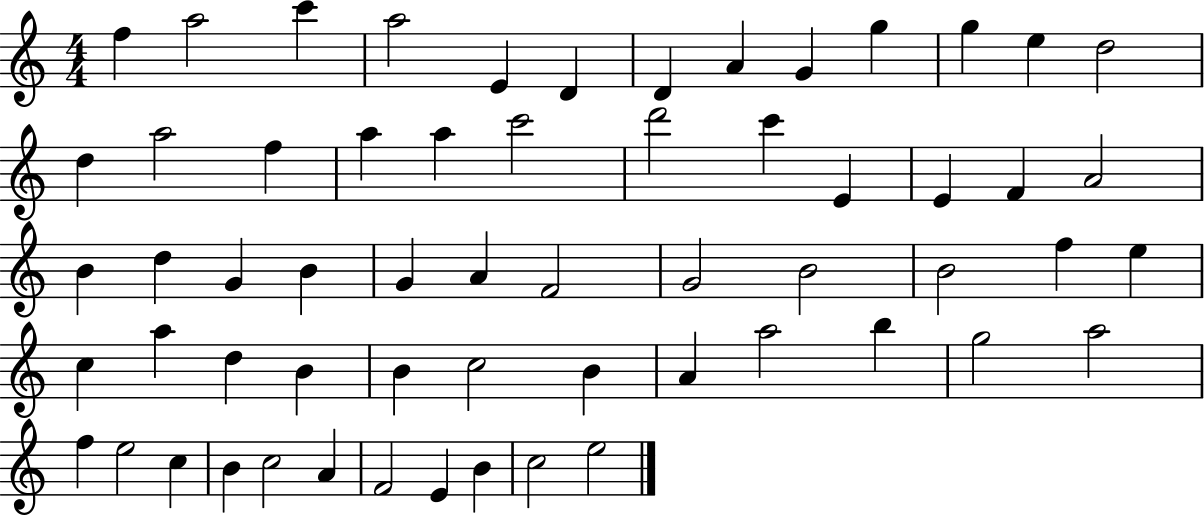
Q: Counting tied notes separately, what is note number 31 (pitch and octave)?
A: A4